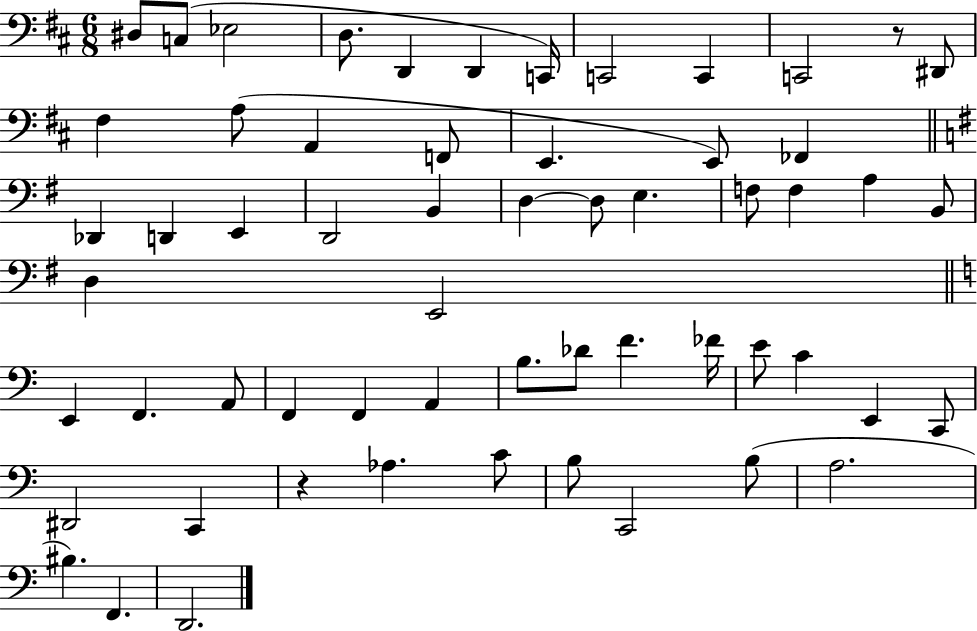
D#3/e C3/e Eb3/h D3/e. D2/q D2/q C2/s C2/h C2/q C2/h R/e D#2/e F#3/q A3/e A2/q F2/e E2/q. E2/e Fb2/q Db2/q D2/q E2/q D2/h B2/q D3/q D3/e E3/q. F3/e F3/q A3/q B2/e D3/q E2/h E2/q F2/q. A2/e F2/q F2/q A2/q B3/e. Db4/e F4/q. Fb4/s E4/e C4/q E2/q C2/e D#2/h C2/q R/q Ab3/q. C4/e B3/e C2/h B3/e A3/h. B#3/q. F2/q. D2/h.